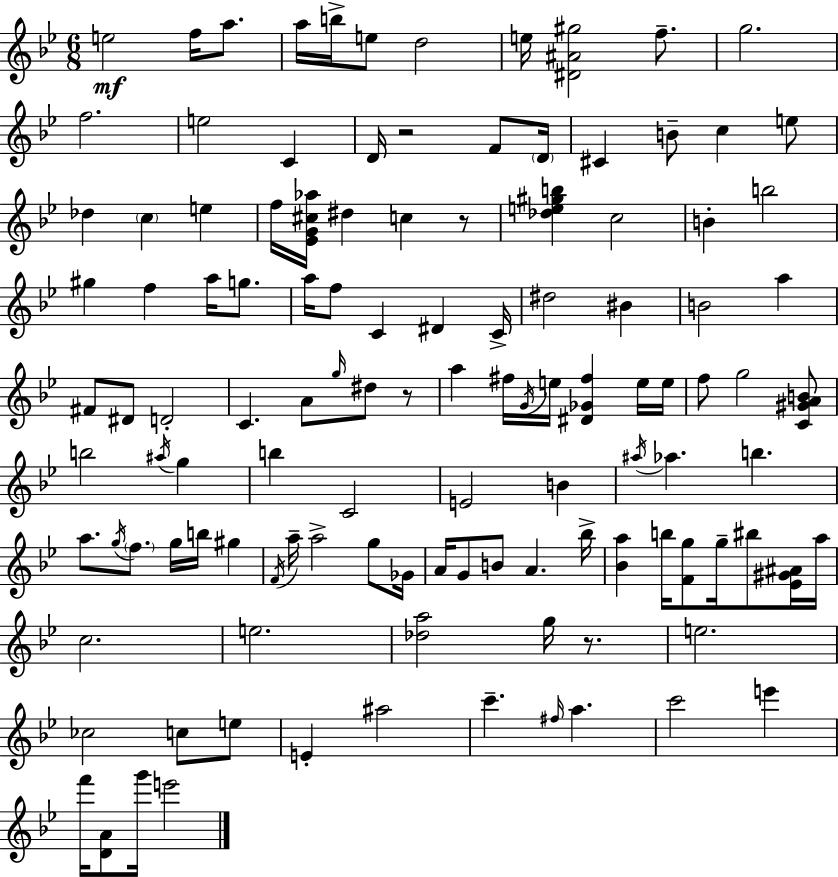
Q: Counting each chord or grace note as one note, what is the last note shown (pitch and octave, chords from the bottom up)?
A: E6